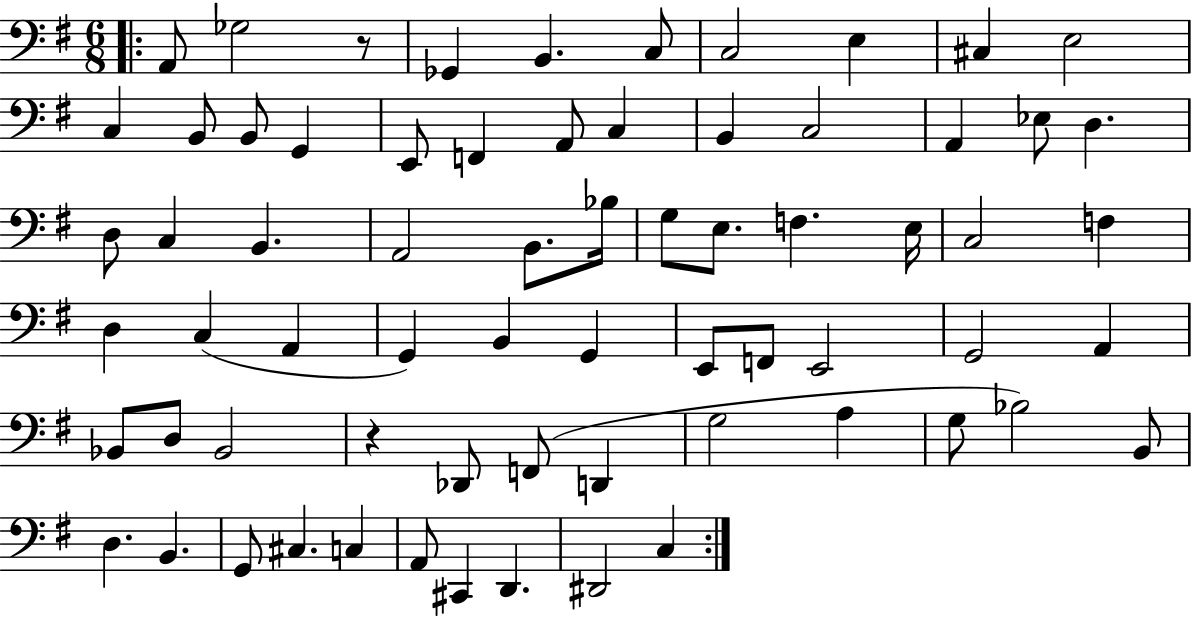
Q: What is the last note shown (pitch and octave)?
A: C3